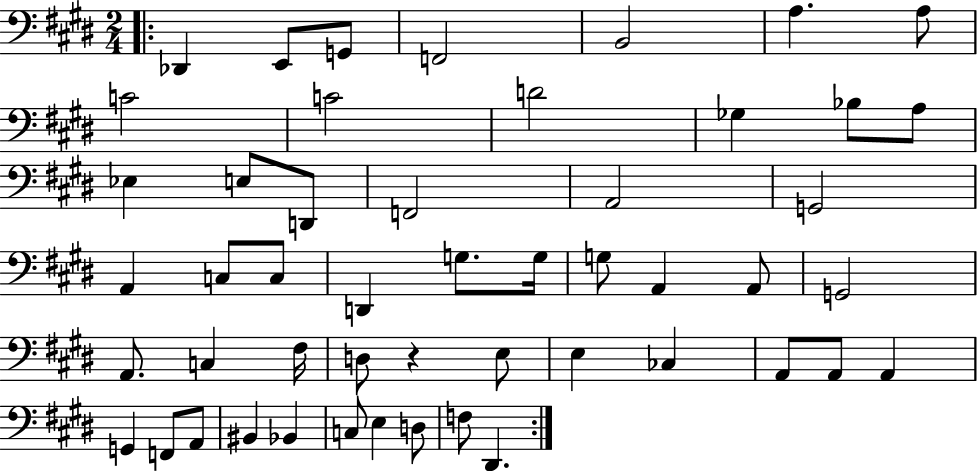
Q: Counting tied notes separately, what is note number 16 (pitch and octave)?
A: D2